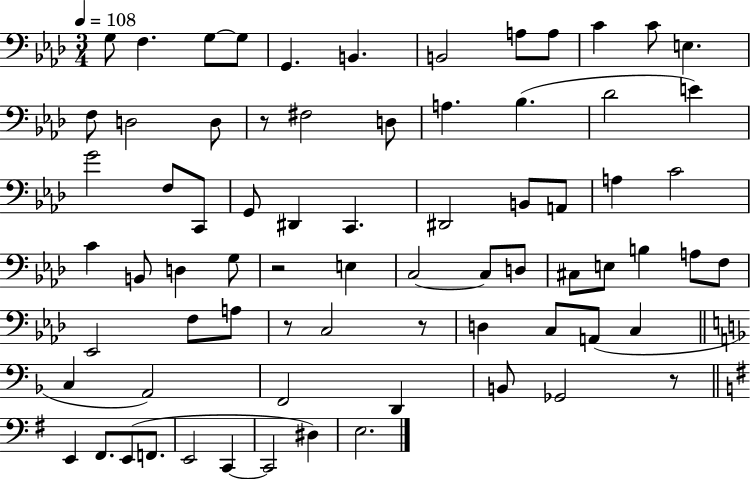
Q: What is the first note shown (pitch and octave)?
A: G3